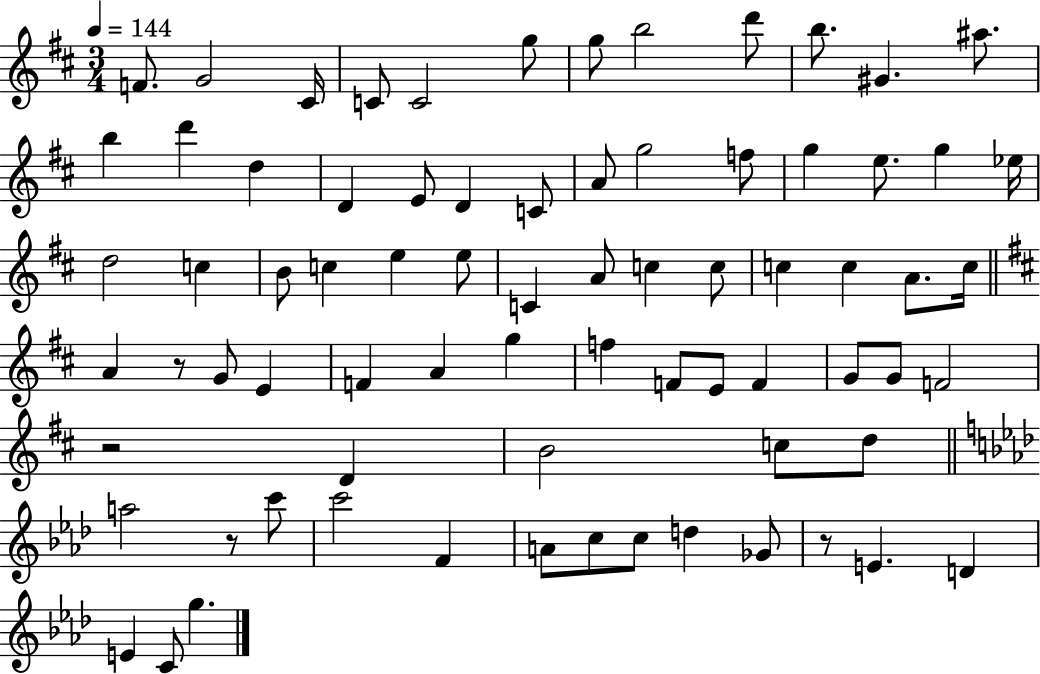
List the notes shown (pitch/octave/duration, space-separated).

F4/e. G4/h C#4/s C4/e C4/h G5/e G5/e B5/h D6/e B5/e. G#4/q. A#5/e. B5/q D6/q D5/q D4/q E4/e D4/q C4/e A4/e G5/h F5/e G5/q E5/e. G5/q Eb5/s D5/h C5/q B4/e C5/q E5/q E5/e C4/q A4/e C5/q C5/e C5/q C5/q A4/e. C5/s A4/q R/e G4/e E4/q F4/q A4/q G5/q F5/q F4/e E4/e F4/q G4/e G4/e F4/h R/h D4/q B4/h C5/e D5/e A5/h R/e C6/e C6/h F4/q A4/e C5/e C5/e D5/q Gb4/e R/e E4/q. D4/q E4/q C4/e G5/q.